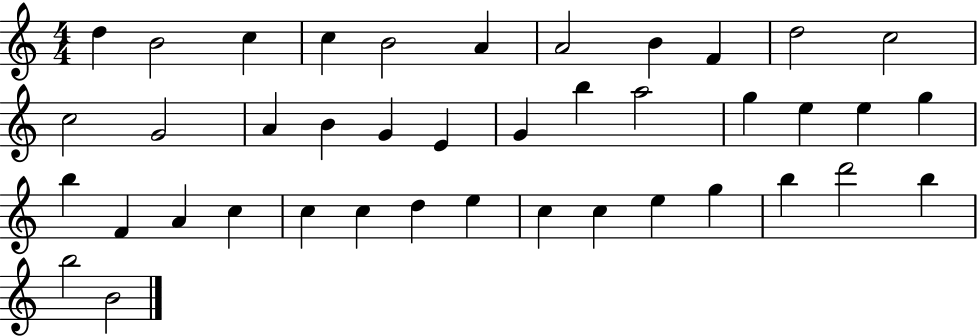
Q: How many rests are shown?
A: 0